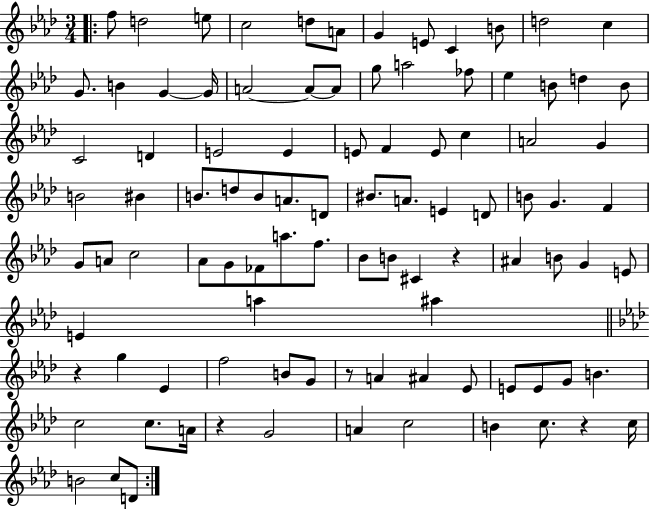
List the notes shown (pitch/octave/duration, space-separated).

F5/e D5/h E5/e C5/h D5/e A4/e G4/q E4/e C4/q B4/e D5/h C5/q G4/e. B4/q G4/q G4/s A4/h A4/e A4/e G5/e A5/h Fb5/e Eb5/q B4/e D5/q B4/e C4/h D4/q E4/h E4/q E4/e F4/q E4/e C5/q A4/h G4/q B4/h B#4/q B4/e. D5/e B4/e A4/e. D4/e B#4/e. A4/e. E4/q D4/e B4/e G4/q. F4/q G4/e A4/e C5/h Ab4/e G4/e Fb4/e A5/e. F5/e. Bb4/e B4/e C#4/q R/q A#4/q B4/e G4/q E4/e E4/q A5/q A#5/q R/q G5/q Eb4/q F5/h B4/e G4/e R/e A4/q A#4/q Eb4/e E4/e E4/e G4/e B4/q. C5/h C5/e. A4/s R/q G4/h A4/q C5/h B4/q C5/e. R/q C5/s B4/h C5/e D4/e